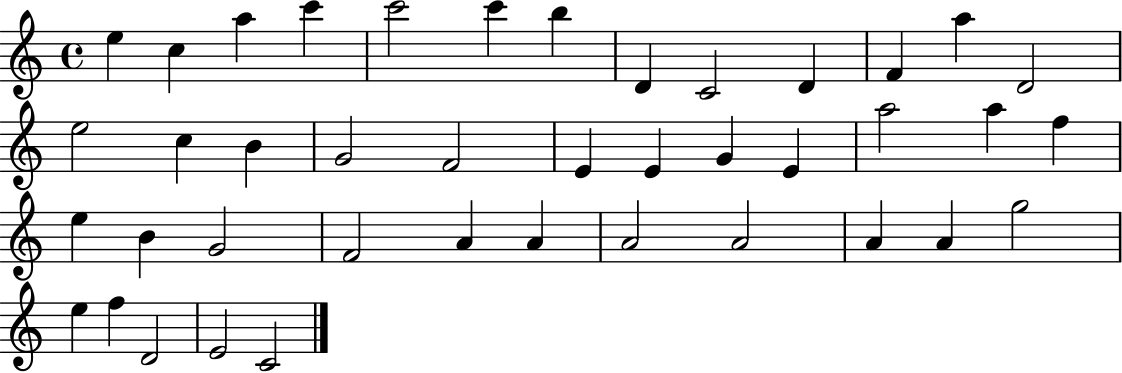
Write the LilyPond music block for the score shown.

{
  \clef treble
  \time 4/4
  \defaultTimeSignature
  \key c \major
  e''4 c''4 a''4 c'''4 | c'''2 c'''4 b''4 | d'4 c'2 d'4 | f'4 a''4 d'2 | \break e''2 c''4 b'4 | g'2 f'2 | e'4 e'4 g'4 e'4 | a''2 a''4 f''4 | \break e''4 b'4 g'2 | f'2 a'4 a'4 | a'2 a'2 | a'4 a'4 g''2 | \break e''4 f''4 d'2 | e'2 c'2 | \bar "|."
}